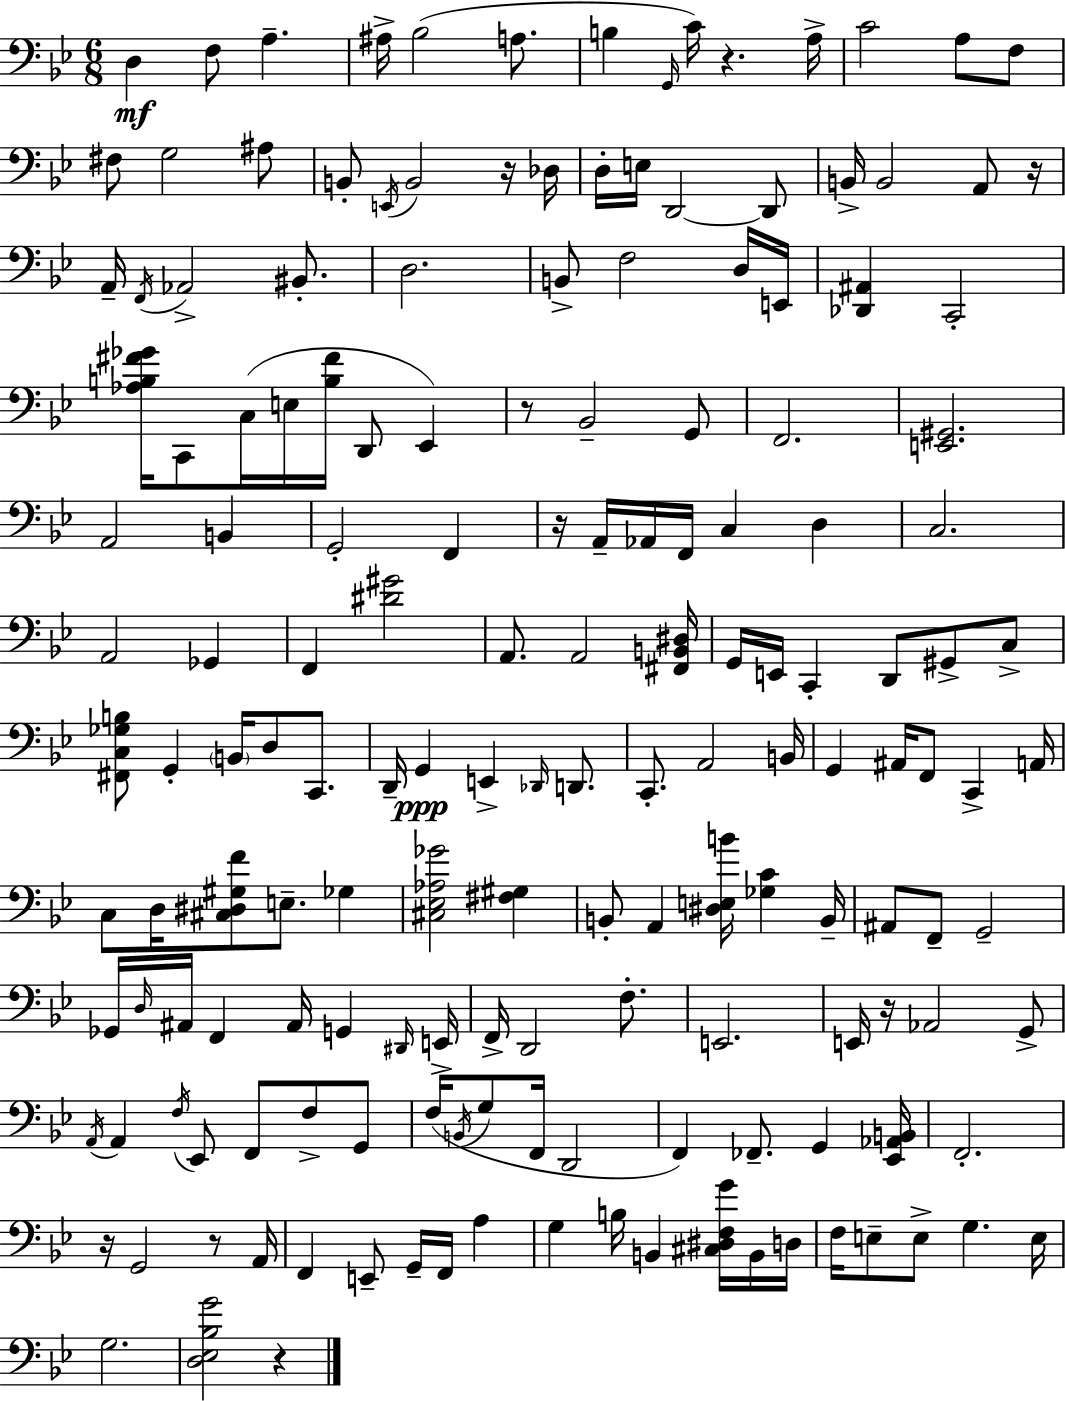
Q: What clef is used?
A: bass